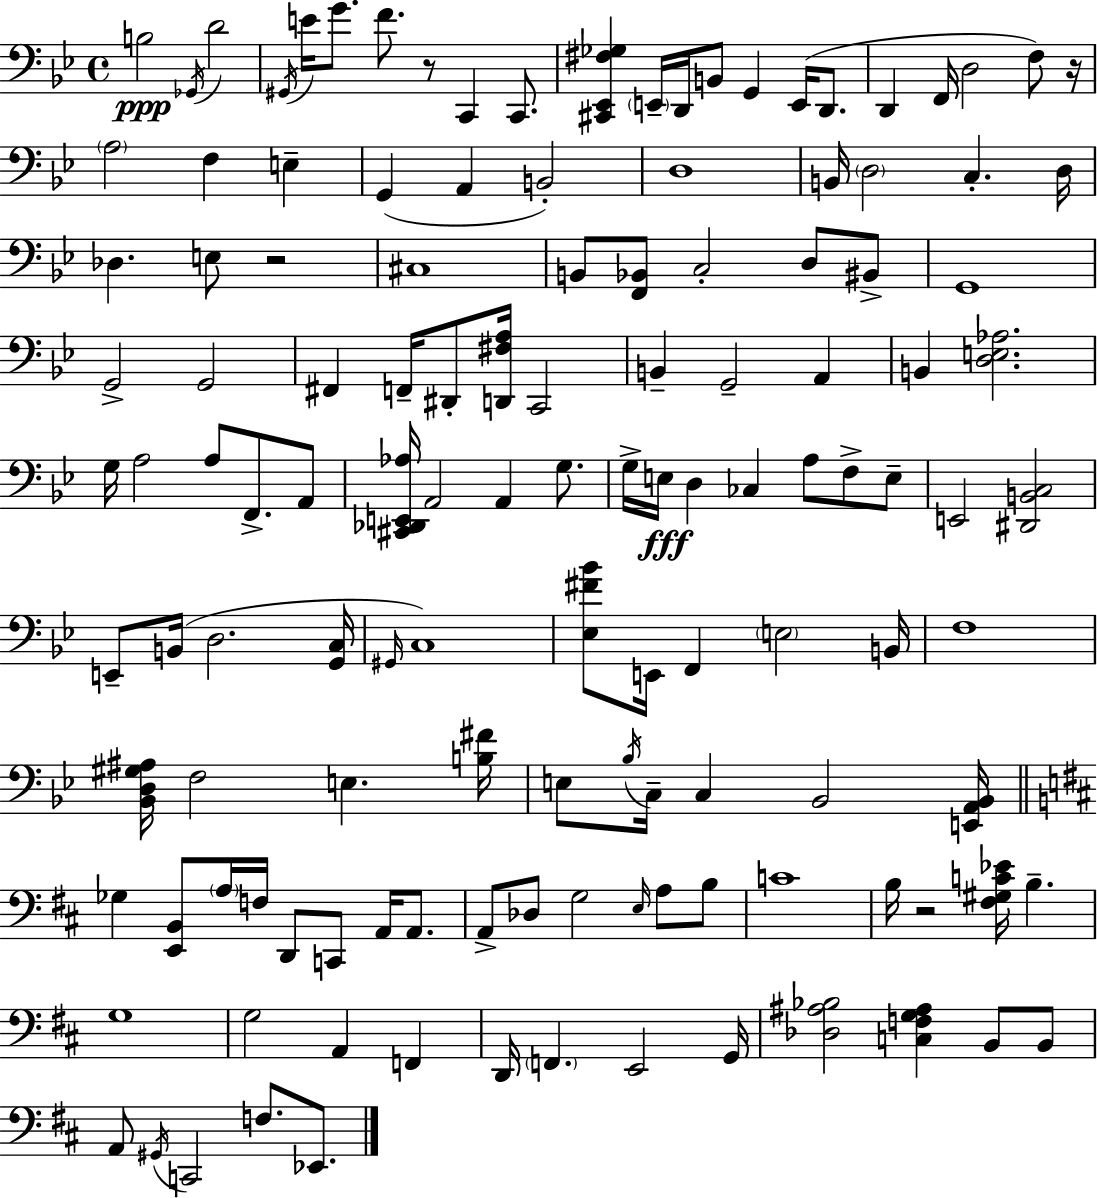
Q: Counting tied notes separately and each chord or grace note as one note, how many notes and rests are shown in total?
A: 131